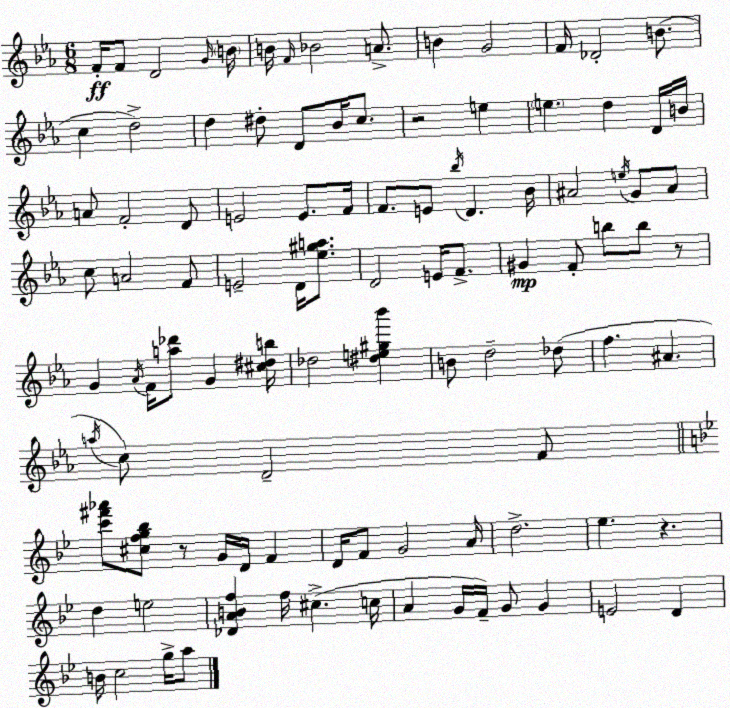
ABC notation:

X:1
T:
M:6/8
L:1/8
K:Eb
!ff!.F/2 F D4 {G/2} =B/2 | =B/2 {F/2} _B4 !accent!=A3/2 | =B2 G4 | F/2 ._D4 (=B3/2 |
c2 !accent!d4) | d2 .^d =D B/2 c3/2 | z4 =e2 | =e3 d2 D/2 =B/2 |
=A .F4 D | =E4 =E3/2 F/2 | F3/2 =E {/b/2} D3 B/2 | ^A4 {/=e/2} G ^A |
c =A4 F | !tenuto!=E4 D/2 [_e^g=a]3/2 | D4 =E/2 !accent!F3/2 | !mp!^G2 .F =b =b z |
G2 {/A/2} F/2 [=a_d'] G2 [^c^d=b]/2 | _d4 [^d=e^gb']2 | =B !tenuto!d4 (_d | f3 ^A3 |
{/=a/2} c) !tenuto!D4 F ||
K:Gm
[c'^f'_a'] [^c=fgb] z G/2 D/2 =F2 | D/2 F G4 A/2 | !accent!d6 | e3 z3 |
d2 =e4 | [_DA=Bf]2 f/2 (!accent!^c3 =c/2 | A2 G/2 !tenuto!F/2) G G2 | =E4 D2 |
=B/2 c4 !accent!g/2 a |]